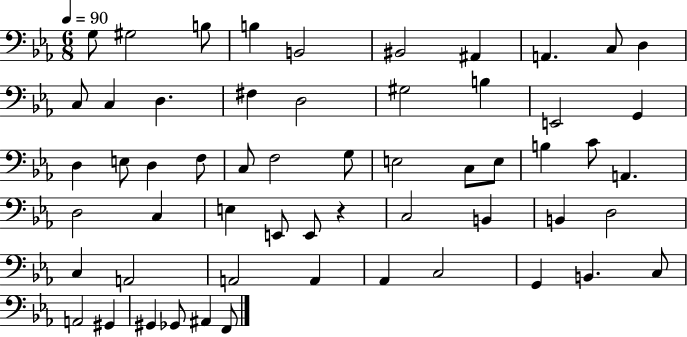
{
  \clef bass
  \numericTimeSignature
  \time 6/8
  \key ees \major
  \tempo 4 = 90
  g8 gis2 b8 | b4 b,2 | bis,2 ais,4 | a,4. c8 d4 | \break c8 c4 d4. | fis4 d2 | gis2 b4 | e,2 g,4 | \break d4 e8 d4 f8 | c8 f2 g8 | e2 c8 e8 | b4 c'8 a,4. | \break d2 c4 | e4 e,8 e,8 r4 | c2 b,4 | b,4 d2 | \break c4 a,2 | a,2 a,4 | aes,4 c2 | g,4 b,4. c8 | \break a,2 gis,4 | gis,4 ges,8 ais,4 f,8 | \bar "|."
}